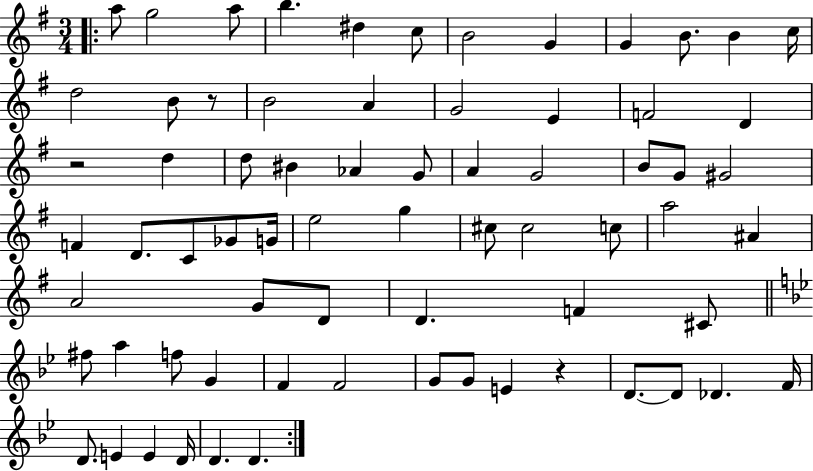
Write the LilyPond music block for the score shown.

{
  \clef treble
  \numericTimeSignature
  \time 3/4
  \key g \major
  \repeat volta 2 { \bar ".|:" a''8 g''2 a''8 | b''4. dis''4 c''8 | b'2 g'4 | g'4 b'8. b'4 c''16 | \break d''2 b'8 r8 | b'2 a'4 | g'2 e'4 | f'2 d'4 | \break r2 d''4 | d''8 bis'4 aes'4 g'8 | a'4 g'2 | b'8 g'8 gis'2 | \break f'4 d'8. c'8 ges'8 g'16 | e''2 g''4 | cis''8 cis''2 c''8 | a''2 ais'4 | \break a'2 g'8 d'8 | d'4. f'4 cis'8 | \bar "||" \break \key bes \major fis''8 a''4 f''8 g'4 | f'4 f'2 | g'8 g'8 e'4 r4 | d'8.~ d'8 des'4. f'16 | \break d'8. e'4 e'4 d'16 | d'4. d'4. | }
}